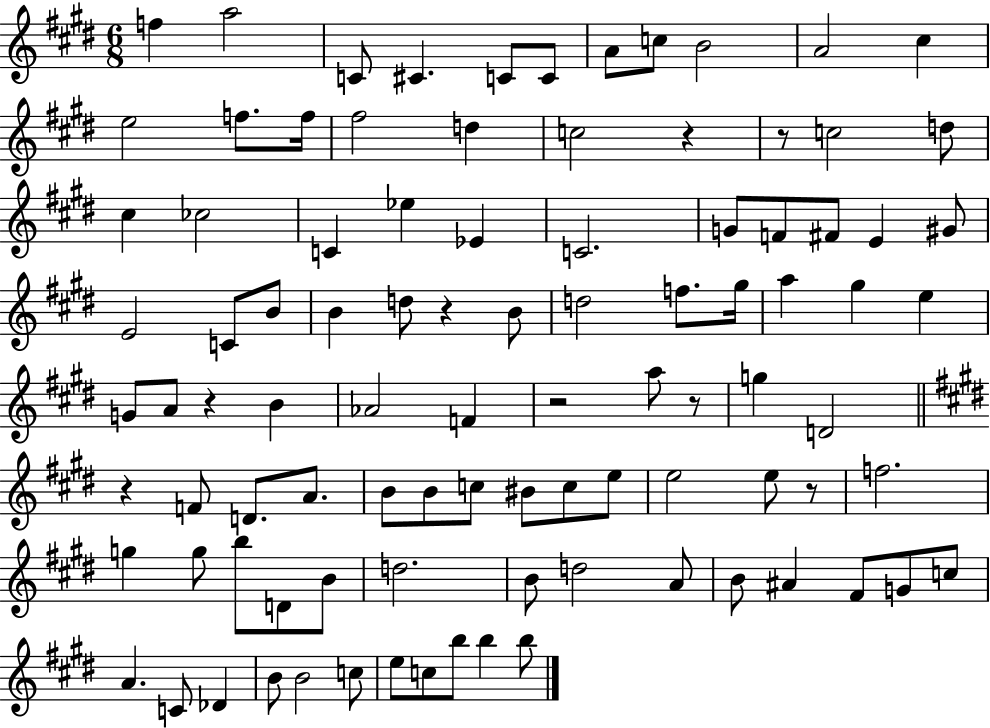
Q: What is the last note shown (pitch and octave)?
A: B5